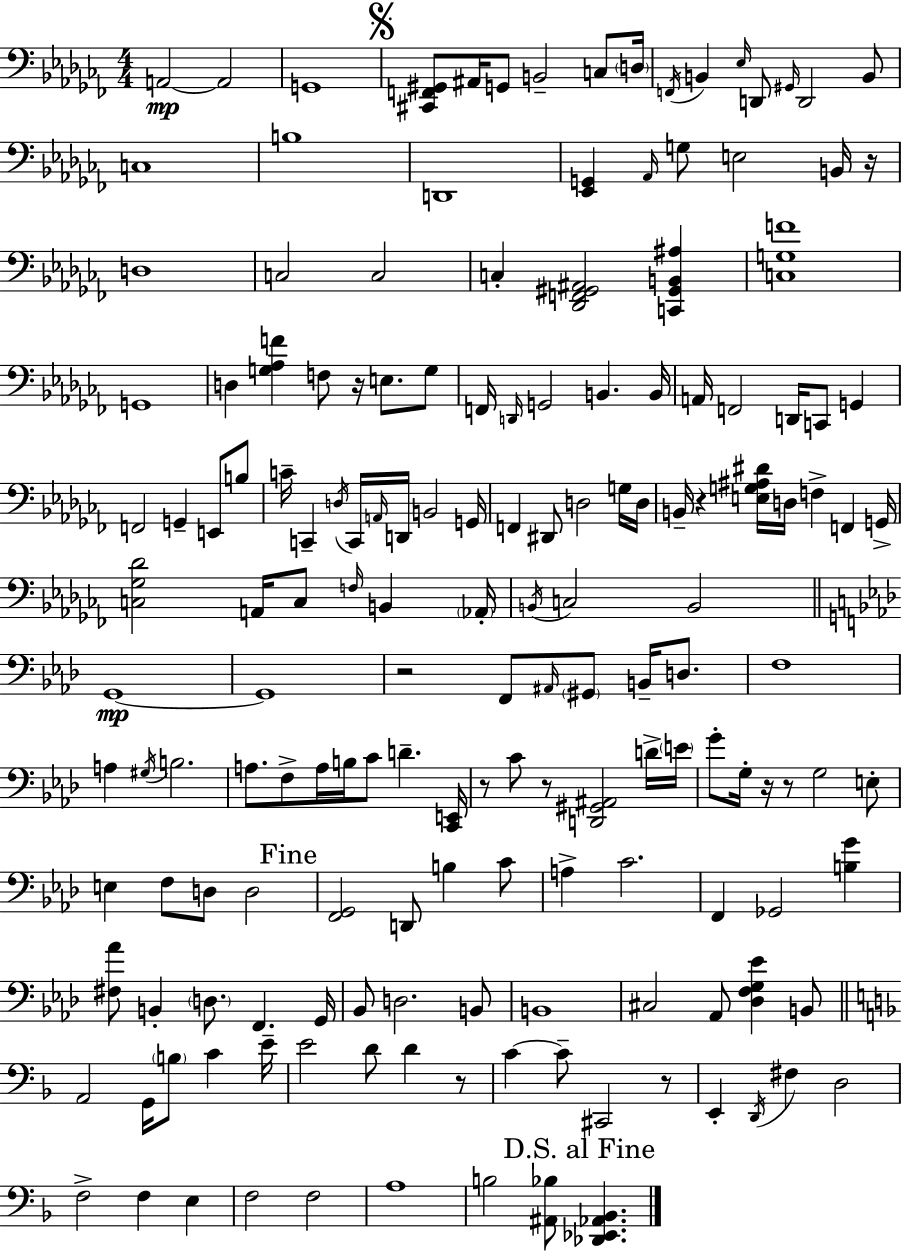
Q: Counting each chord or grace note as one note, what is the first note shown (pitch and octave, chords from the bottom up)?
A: A2